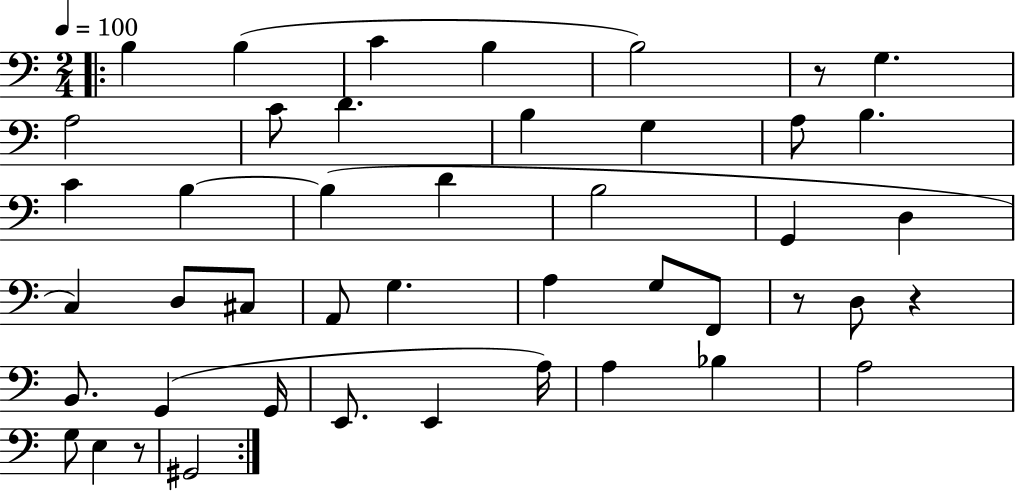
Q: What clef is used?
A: bass